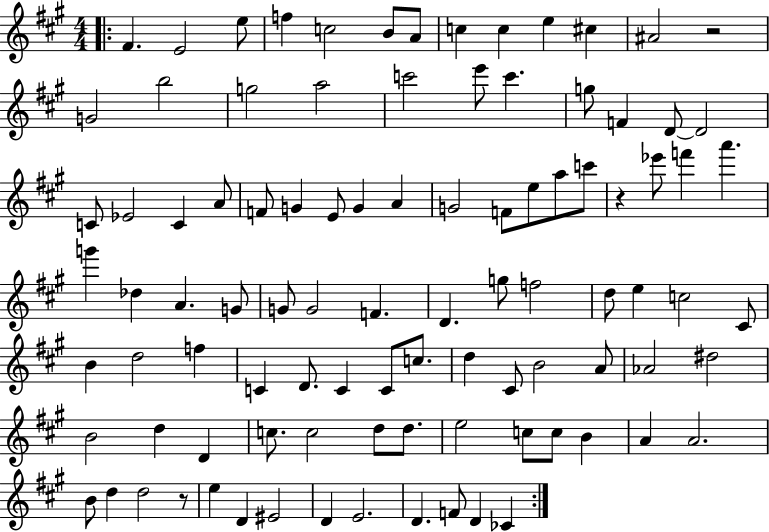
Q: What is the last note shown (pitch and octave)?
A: Cb4